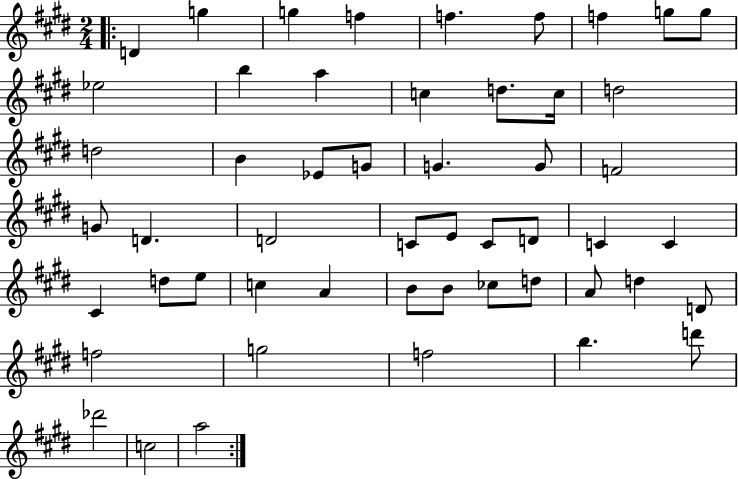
{
  \clef treble
  \numericTimeSignature
  \time 2/4
  \key e \major
  \repeat volta 2 { \bar ".|:" d'4 g''4 | g''4 f''4 | f''4. f''8 | f''4 g''8 g''8 | \break ees''2 | b''4 a''4 | c''4 d''8. c''16 | d''2 | \break d''2 | b'4 ees'8 g'8 | g'4. g'8 | f'2 | \break g'8 d'4. | d'2 | c'8 e'8 c'8 d'8 | c'4 c'4 | \break cis'4 d''8 e''8 | c''4 a'4 | b'8 b'8 ces''8 d''8 | a'8 d''4 d'8 | \break f''2 | g''2 | f''2 | b''4. d'''8 | \break des'''2 | c''2 | a''2 | }
}